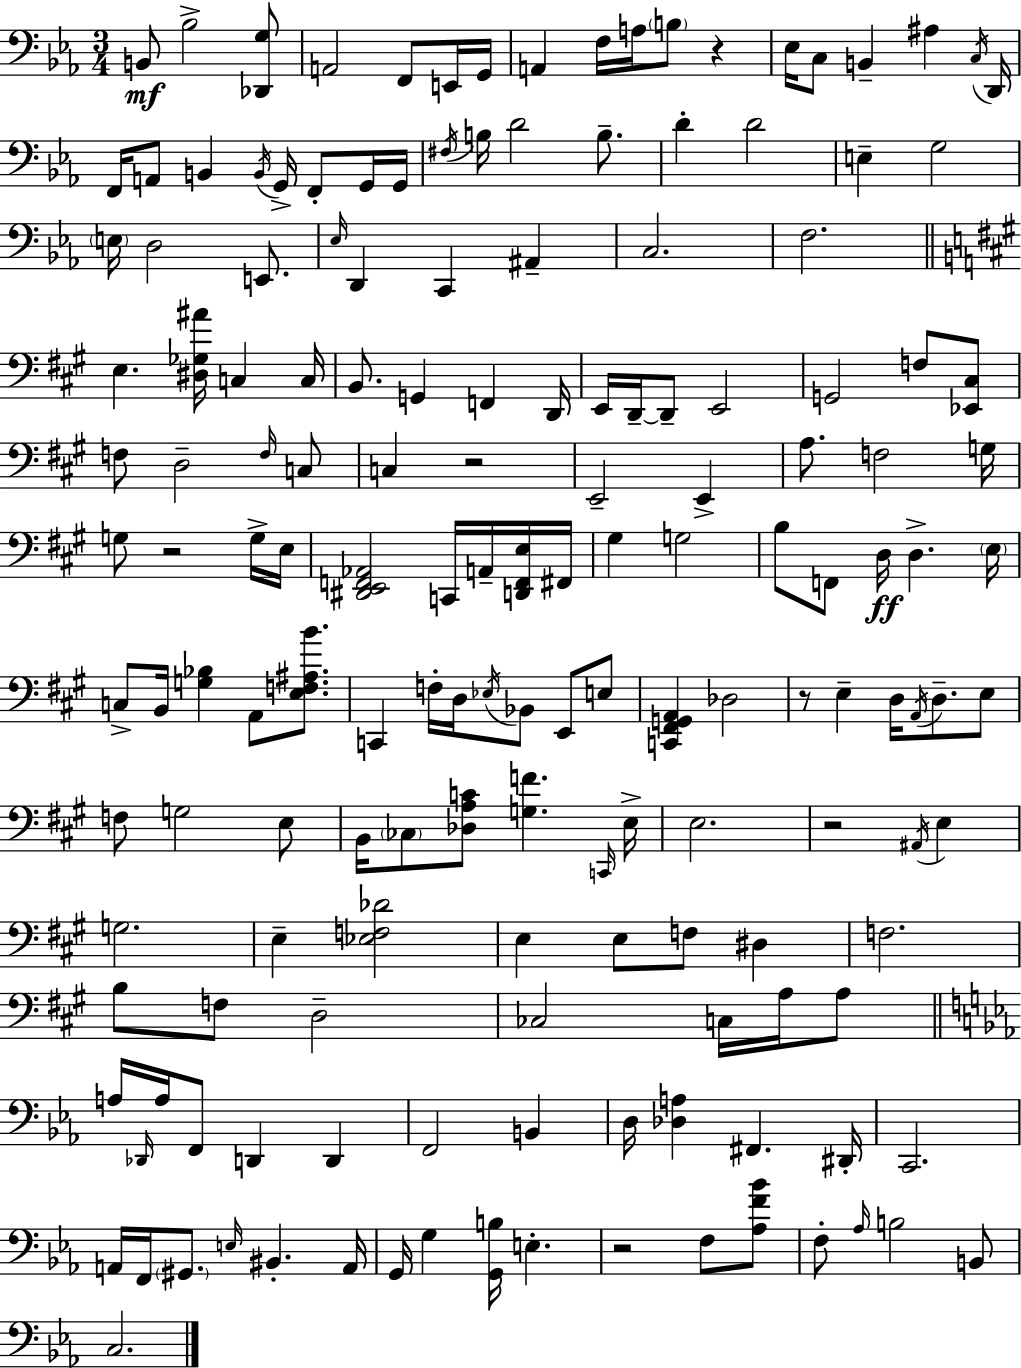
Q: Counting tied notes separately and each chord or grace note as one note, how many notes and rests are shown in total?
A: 164